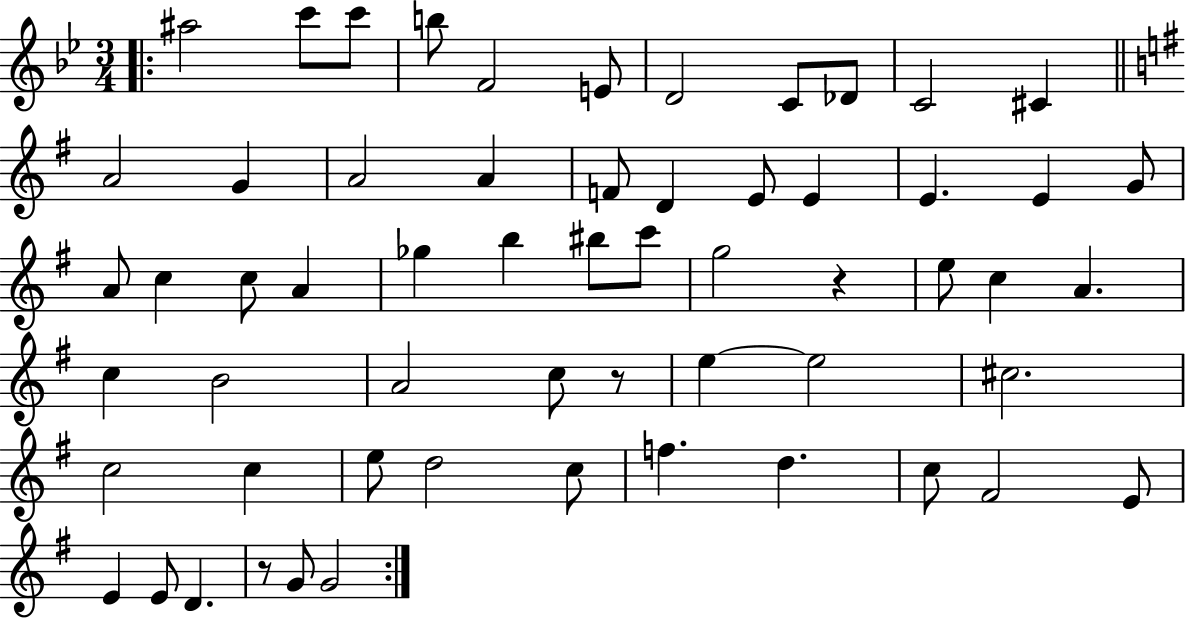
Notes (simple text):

A#5/h C6/e C6/e B5/e F4/h E4/e D4/h C4/e Db4/e C4/h C#4/q A4/h G4/q A4/h A4/q F4/e D4/q E4/e E4/q E4/q. E4/q G4/e A4/e C5/q C5/e A4/q Gb5/q B5/q B#5/e C6/e G5/h R/q E5/e C5/q A4/q. C5/q B4/h A4/h C5/e R/e E5/q E5/h C#5/h. C5/h C5/q E5/e D5/h C5/e F5/q. D5/q. C5/e F#4/h E4/e E4/q E4/e D4/q. R/e G4/e G4/h